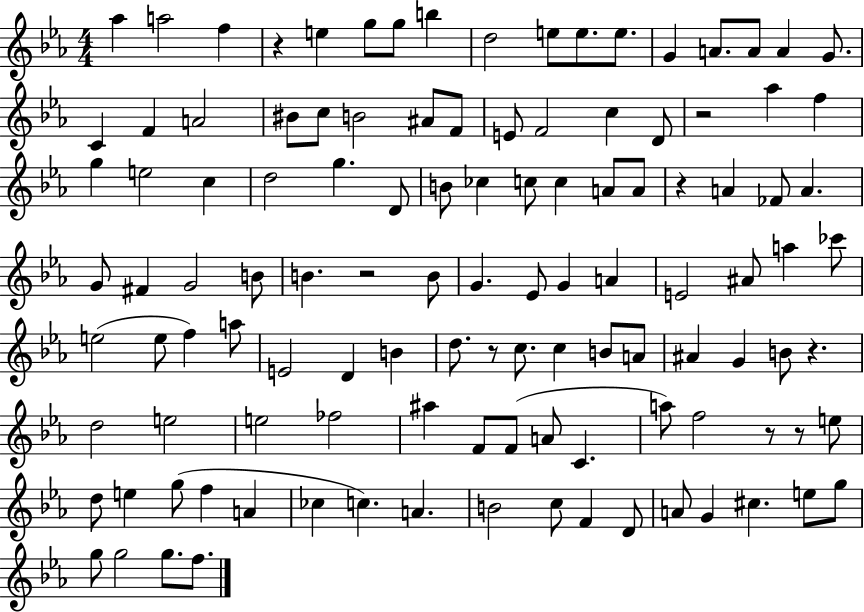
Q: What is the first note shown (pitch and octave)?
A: Ab5